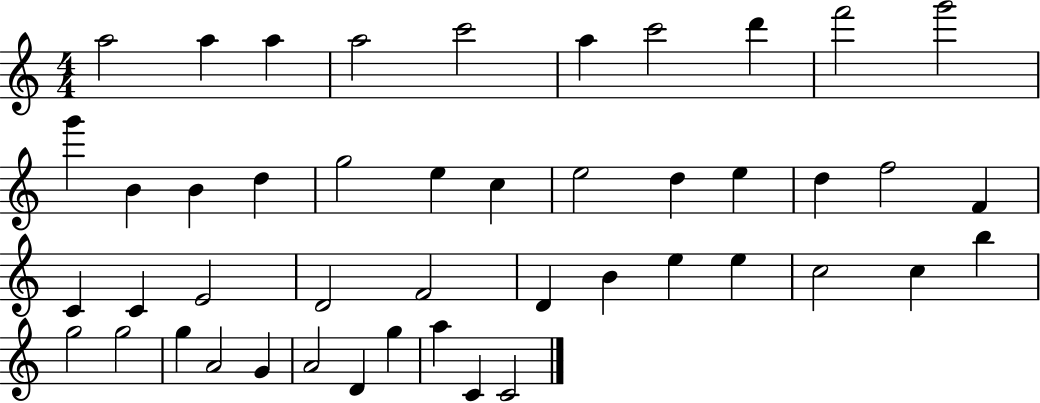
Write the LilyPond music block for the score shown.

{
  \clef treble
  \numericTimeSignature
  \time 4/4
  \key c \major
  a''2 a''4 a''4 | a''2 c'''2 | a''4 c'''2 d'''4 | f'''2 g'''2 | \break g'''4 b'4 b'4 d''4 | g''2 e''4 c''4 | e''2 d''4 e''4 | d''4 f''2 f'4 | \break c'4 c'4 e'2 | d'2 f'2 | d'4 b'4 e''4 e''4 | c''2 c''4 b''4 | \break g''2 g''2 | g''4 a'2 g'4 | a'2 d'4 g''4 | a''4 c'4 c'2 | \break \bar "|."
}